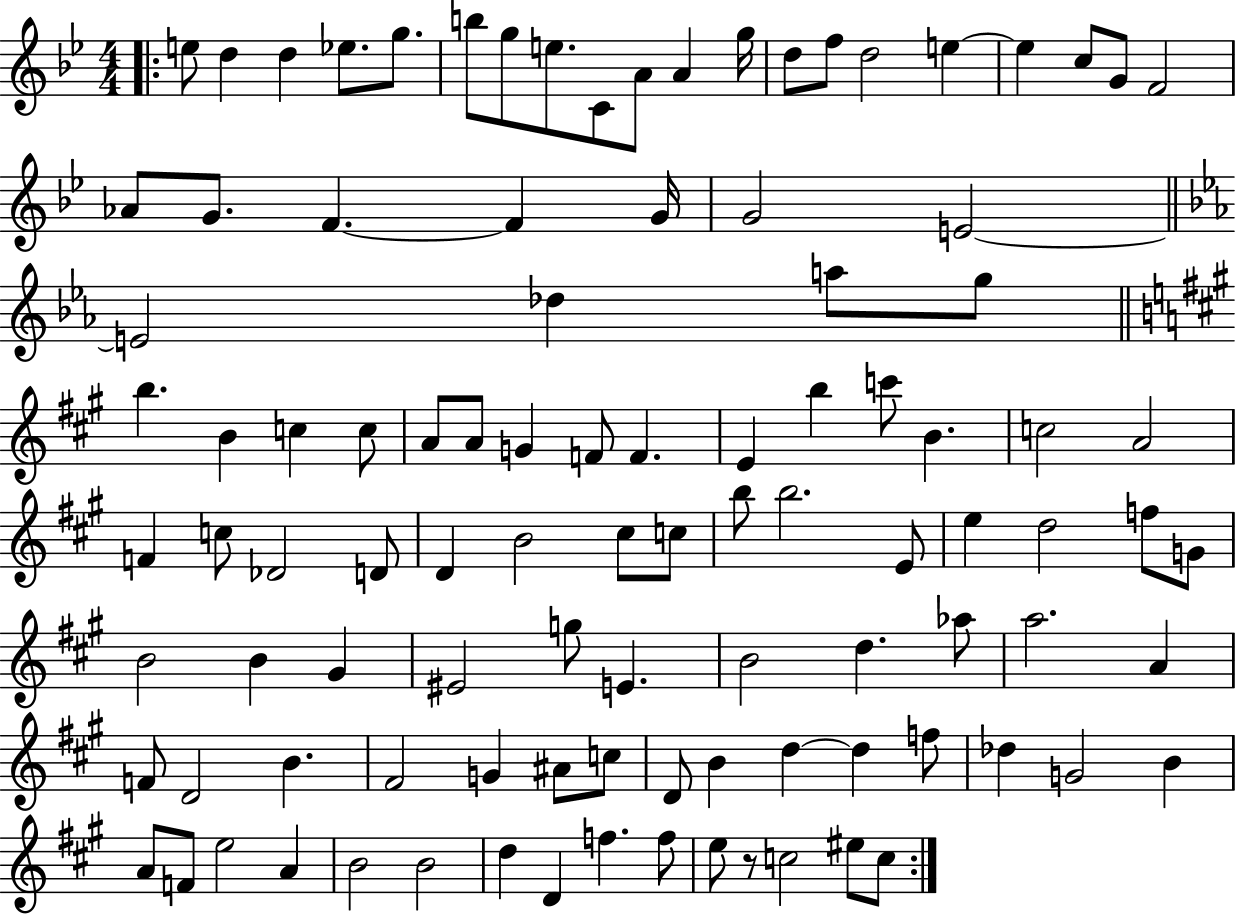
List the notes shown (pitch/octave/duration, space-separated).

E5/e D5/q D5/q Eb5/e. G5/e. B5/e G5/e E5/e. C4/e A4/e A4/q G5/s D5/e F5/e D5/h E5/q E5/q C5/e G4/e F4/h Ab4/e G4/e. F4/q. F4/q G4/s G4/h E4/h E4/h Db5/q A5/e G5/e B5/q. B4/q C5/q C5/e A4/e A4/e G4/q F4/e F4/q. E4/q B5/q C6/e B4/q. C5/h A4/h F4/q C5/e Db4/h D4/e D4/q B4/h C#5/e C5/e B5/e B5/h. E4/e E5/q D5/h F5/e G4/e B4/h B4/q G#4/q E#4/h G5/e E4/q. B4/h D5/q. Ab5/e A5/h. A4/q F4/e D4/h B4/q. F#4/h G4/q A#4/e C5/e D4/e B4/q D5/q D5/q F5/e Db5/q G4/h B4/q A4/e F4/e E5/h A4/q B4/h B4/h D5/q D4/q F5/q. F5/e E5/e R/e C5/h E#5/e C5/e